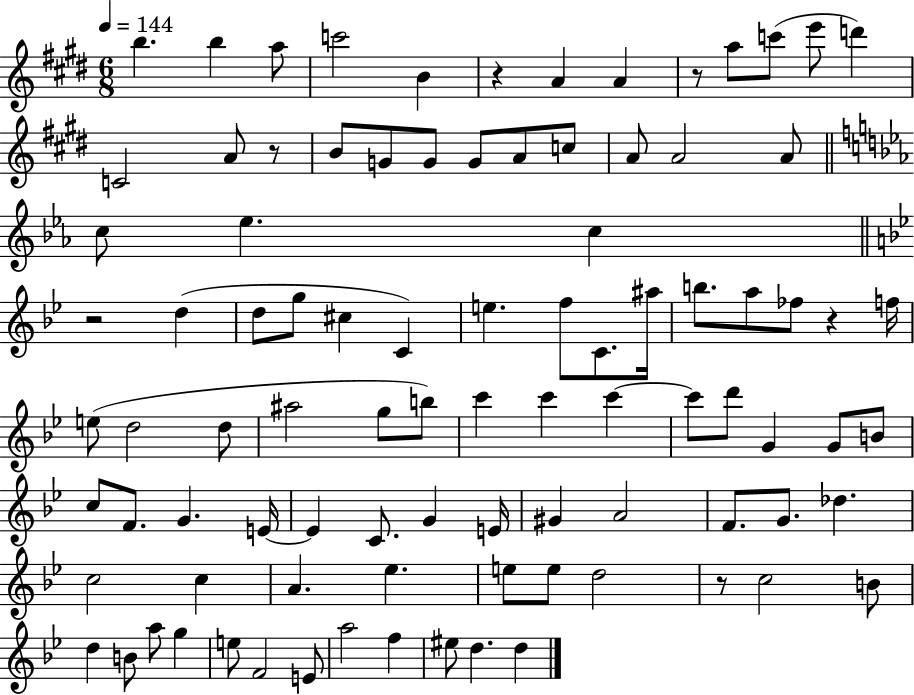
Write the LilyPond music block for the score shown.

{
  \clef treble
  \numericTimeSignature
  \time 6/8
  \key e \major
  \tempo 4 = 144
  b''4. b''4 a''8 | c'''2 b'4 | r4 a'4 a'4 | r8 a''8 c'''8( e'''8 d'''4) | \break c'2 a'8 r8 | b'8 g'8 g'8 g'8 a'8 c''8 | a'8 a'2 a'8 | \bar "||" \break \key ees \major c''8 ees''4. c''4 | \bar "||" \break \key g \minor r2 d''4( | d''8 g''8 cis''4 c'4) | e''4. f''8 c'8. ais''16 | b''8. a''8 fes''8 r4 f''16 | \break e''8( d''2 d''8 | ais''2 g''8 b''8) | c'''4 c'''4 c'''4~ | c'''8 d'''8 g'4 g'8 b'8 | \break c''8 f'8. g'4. e'16~ | e'4 c'8. g'4 e'16 | gis'4 a'2 | f'8. g'8. des''4. | \break c''2 c''4 | a'4. ees''4. | e''8 e''8 d''2 | r8 c''2 b'8 | \break d''4 b'8 a''8 g''4 | e''8 f'2 e'8 | a''2 f''4 | eis''8 d''4. d''4 | \break \bar "|."
}